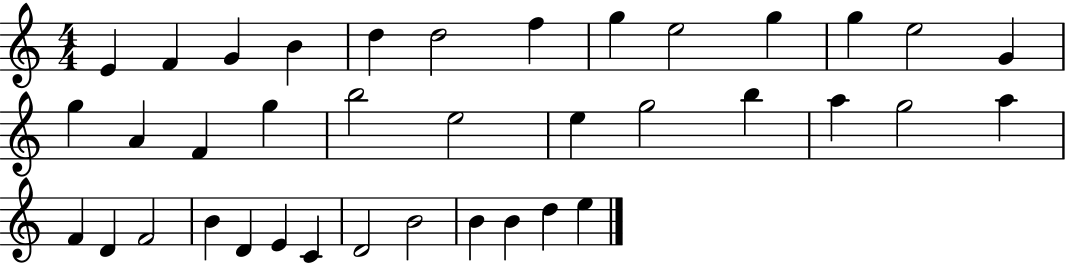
E4/q F4/q G4/q B4/q D5/q D5/h F5/q G5/q E5/h G5/q G5/q E5/h G4/q G5/q A4/q F4/q G5/q B5/h E5/h E5/q G5/h B5/q A5/q G5/h A5/q F4/q D4/q F4/h B4/q D4/q E4/q C4/q D4/h B4/h B4/q B4/q D5/q E5/q